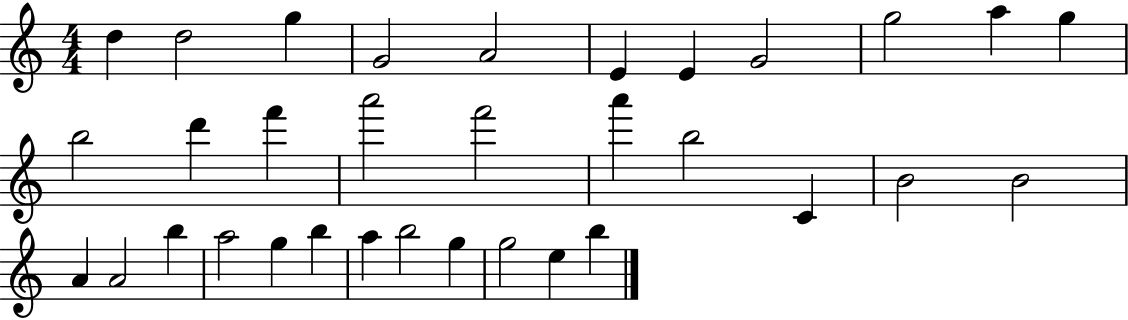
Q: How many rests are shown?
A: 0